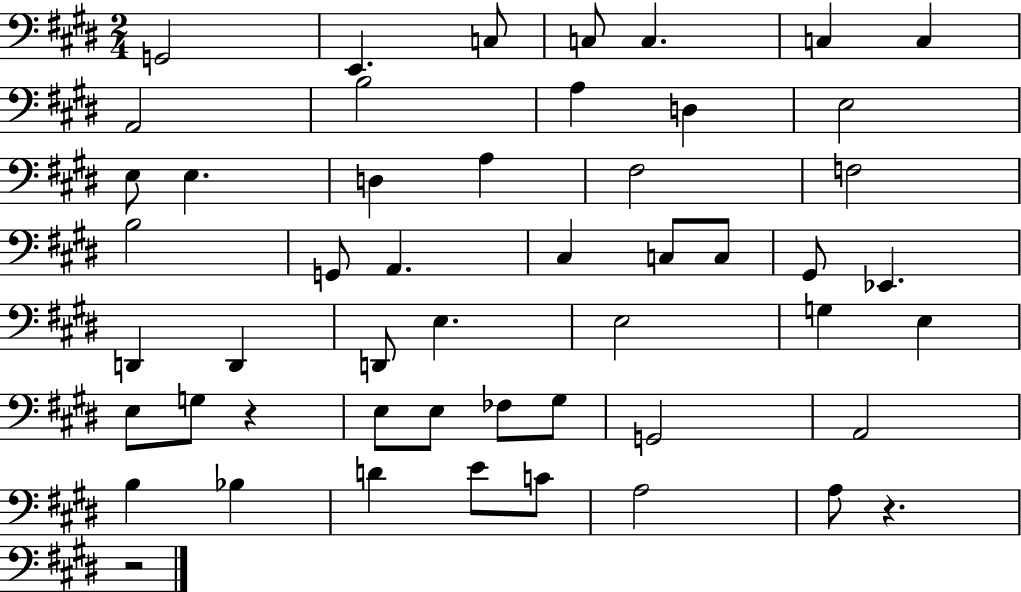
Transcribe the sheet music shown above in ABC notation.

X:1
T:
M:2/4
L:1/8
K:E clef=bass
=G,,4 | E,,3 =C, | =C, =C,3 | =C,2 =C,2 |
A,,4 | B,4 | A,2 =D,2 | E,4 |
E, E,3 | =D,2 A,2 | F,4 | =F,4 |
B,4 | =G,, A,,3 | C,2 =C, =C, | G,, _E,,3 |
=D,,2 =D,,2 | =D,, E,3 | E,4 | =G,2 E,2 |
E, =G, z2 | E, E, _F, G, | =G,,4 | A,,4 |
B,2 _B,2 | =D2 E =C | A,4 | A, z3 |
z4 |]